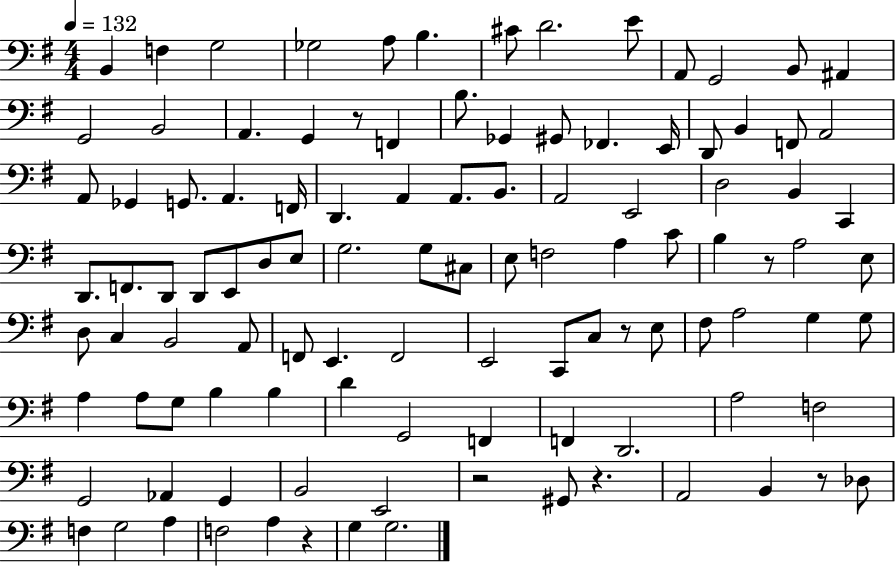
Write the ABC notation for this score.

X:1
T:
M:4/4
L:1/8
Q:1/4=132
K:G clef=bass
B,,2 =F,2 G,4 | _G,4 A, B,3 | ^C D6 E | A,, G,,4 B,, ^A,,2 |
G,,4 B,,4 | A,,3 G,,2 z =F,,2 | B,3/2 _G,,2 ^G,, _F,,3 E,,/2 | D,, B,,2 =F,, A,,4 |
A,, _G,,2 =G,,3/2 A,,3 =F,,/2 | D,,3 A,,2 A,,3/2 B,,3/2 | A,,4 E,,4 | D,4 B,,2 C,,2 |
D,,3/2 =F,,3/2 D,, D,, E,, D, E, | G,6 G, ^C, | E, =F,4 A,2 C | B,2 z A,4 E, |
D, C,2 B,,4 A,, | =F,, E,,3 =F,,4 | E,,4 C,, C, z E, | F, A,4 G,2 G, |
A,2 A, G, B,2 B,2 | D2 G,,4 =F,,2 | =F,,2 D,,6 | A,4 =F,4 |
G,,4 _A,,2 G,,2 | B,,4 E,,4 | z4 ^G,, z3 | A,,4 B,,2 z _D, |
=F,2 G,4 A,2 | =F,4 A,2 z2 | G,2 G,6 |]